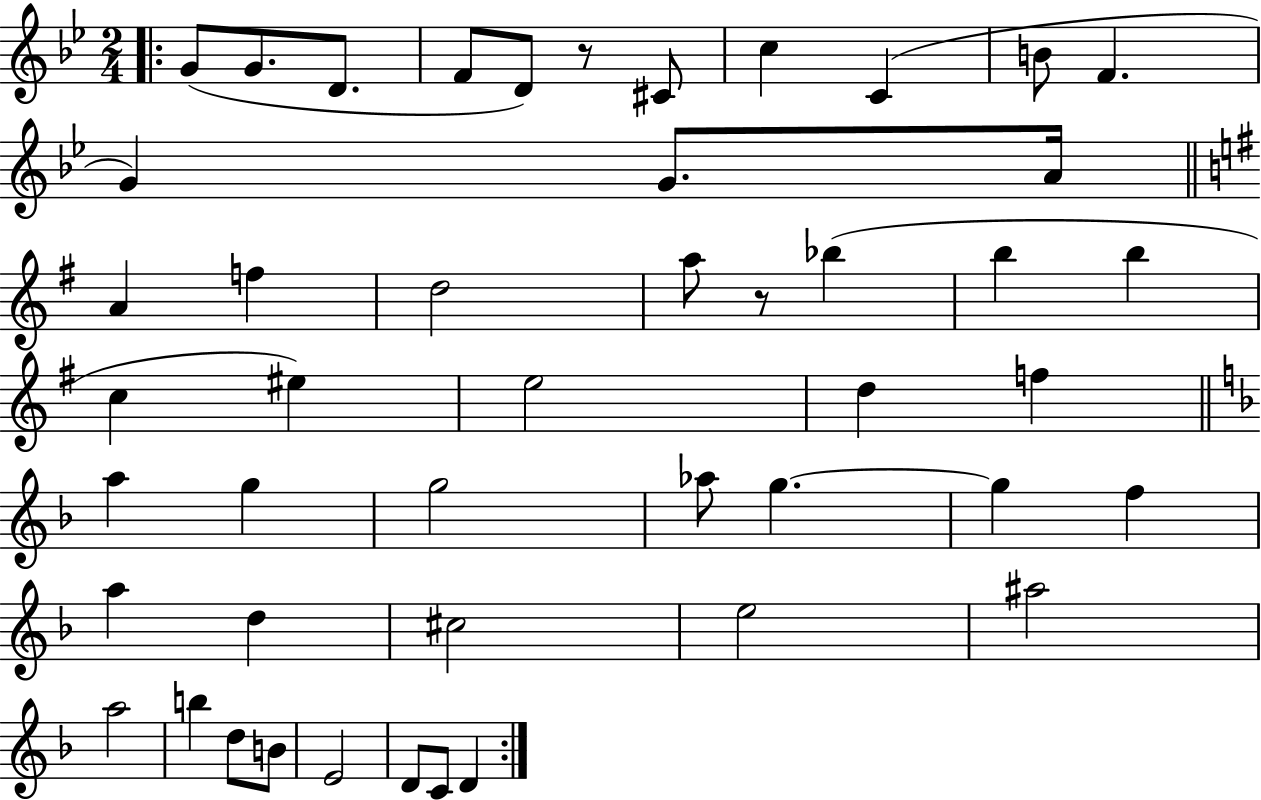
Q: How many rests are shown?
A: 2